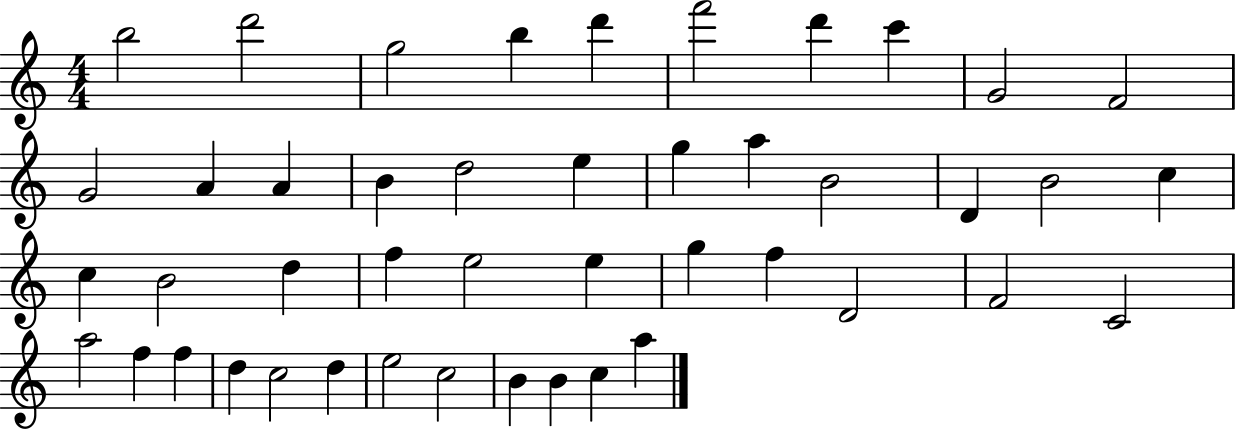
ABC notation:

X:1
T:
M:4/4
L:1/8
K:C
b4 d'4 | g4 b2 d'2 | f'4 d'2 c'2 | G4 F4 |
G4 A2 A2 | B2 d4 e2 | g2 a2 B4 | D2 B4 c2 |
c2 B4 d2 | f2 e4 e2 | g2 f2 D4 | F4 C4 |
a4 f2 f2 | d2 c4 d2 | e4 c4 | B2 B2 c2 a2 |]